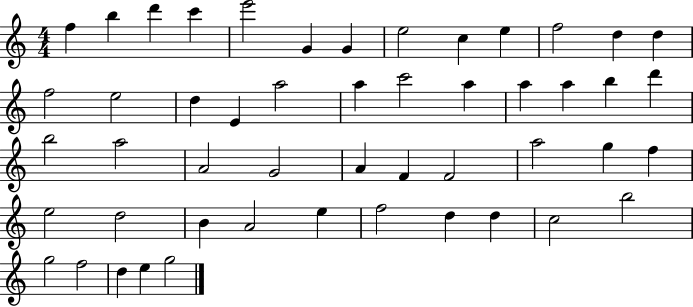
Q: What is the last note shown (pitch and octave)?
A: G5